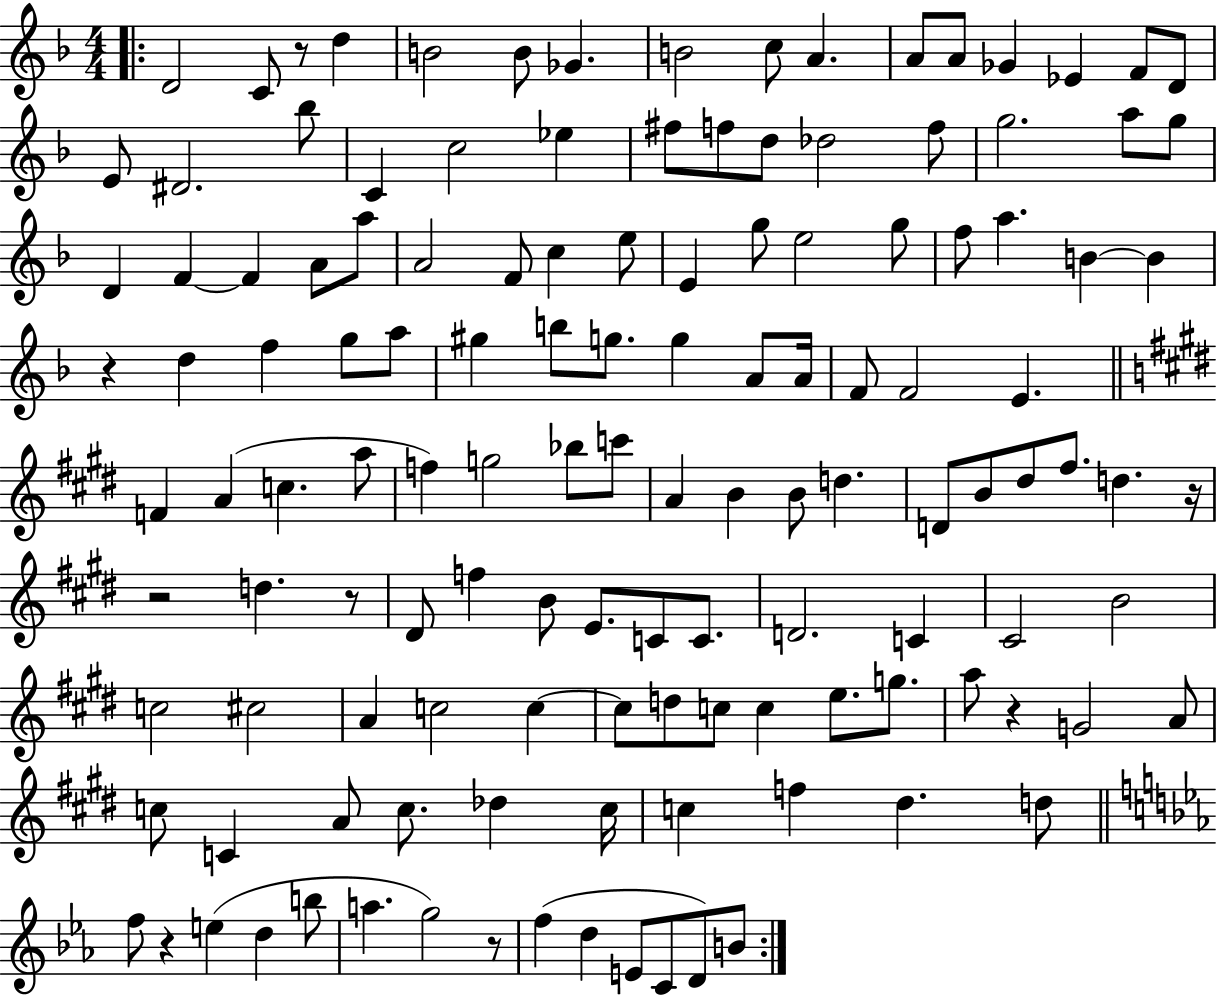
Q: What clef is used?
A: treble